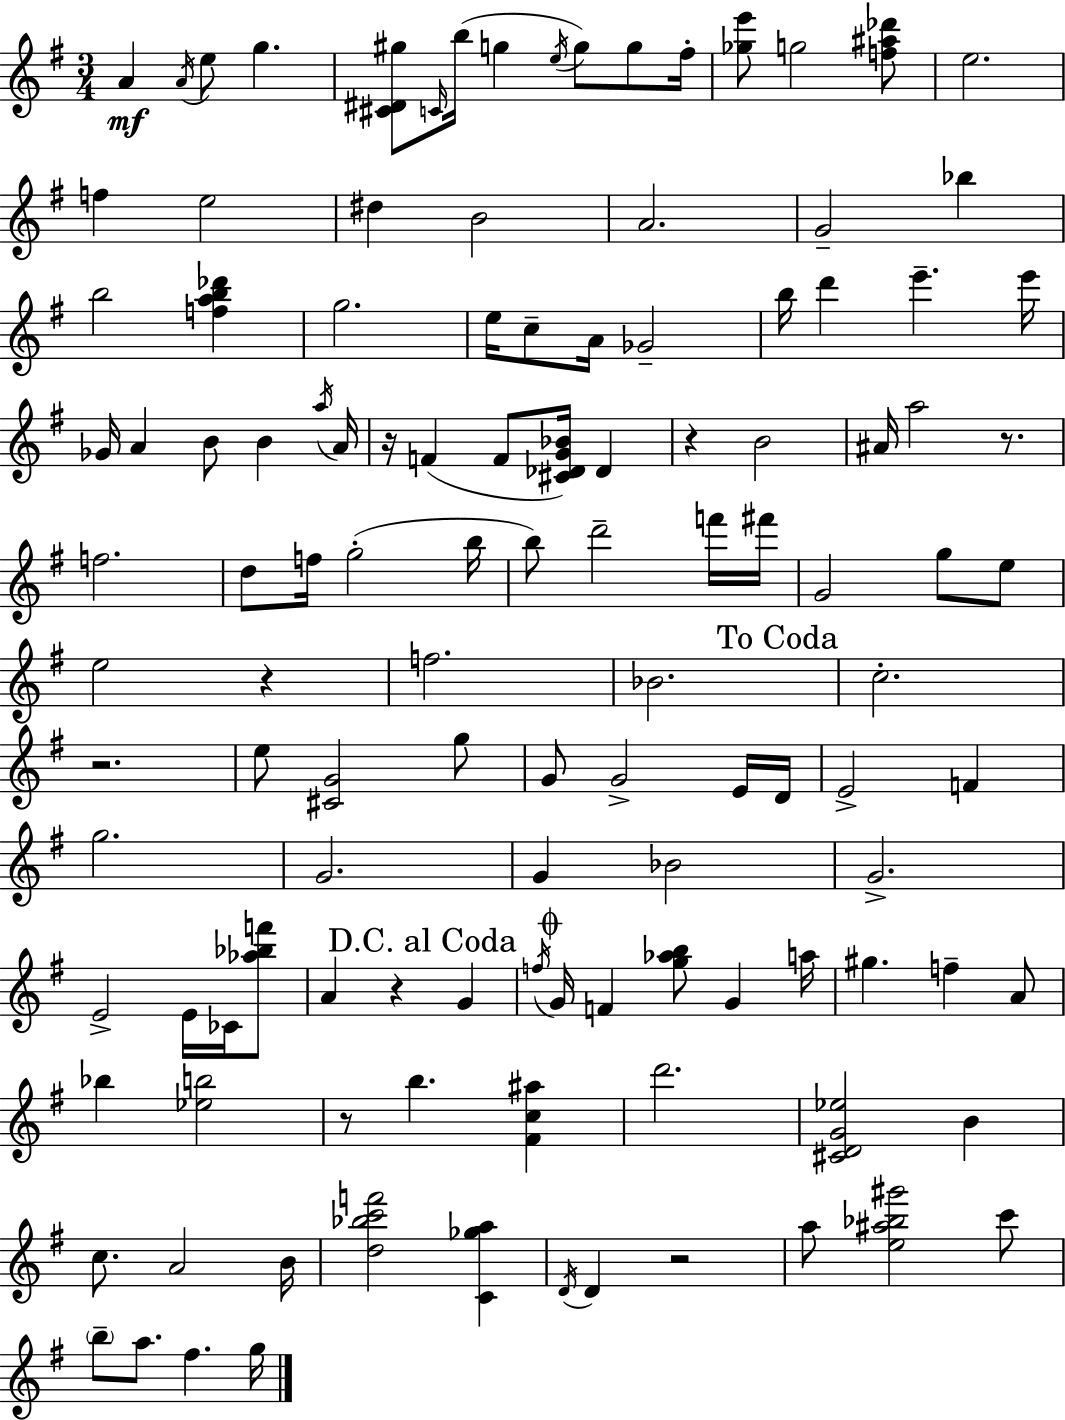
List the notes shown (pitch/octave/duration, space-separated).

A4/q {A4/s} E5/e G5/q. [C#4,D#4,G#5]/e {C4/s} B5/s G5/q {E5/s} G5/e G5/e F#5/s [Gb5,E6]/e G5/h [F5,A#5,Db6]/e E5/h. F5/q E5/h D#5/q B4/h A4/h. G4/h Bb5/q B5/h [F5,A5,B5,Db6]/q G5/h. E5/s C5/e A4/s Gb4/h B5/s D6/q E6/q. E6/s Gb4/s A4/q B4/e B4/q {A5/s} A4/s R/s F4/q F4/e [C#4,Db4,G4,Bb4]/s Db4/q R/q B4/h A#4/s A5/h R/e. F5/h. D5/e F5/s G5/h B5/s B5/e D6/h F6/s F#6/s G4/h G5/e E5/e E5/h R/q F5/h. Bb4/h. C5/h. R/h. E5/e [C#4,G4]/h G5/e G4/e G4/h E4/s D4/s E4/h F4/q G5/h. G4/h. G4/q Bb4/h G4/h. E4/h E4/s Cb4/s [Ab5,Bb5,F6]/e A4/q R/q G4/q {F5/s} G4/s F4/q [G5,Ab5,B5]/e G4/q A5/s G#5/q. F5/q A4/e Bb5/q [Eb5,B5]/h R/e B5/q. [F#4,C5,A#5]/q D6/h. [C#4,D4,G4,Eb5]/h B4/q C5/e. A4/h B4/s [D5,Bb5,C6,F6]/h [C4,Gb5,A5]/q {D4/s} D4/q R/h A5/e [E5,A#5,Bb5,G#6]/h C6/e B5/e A5/e. F#5/q. G5/s